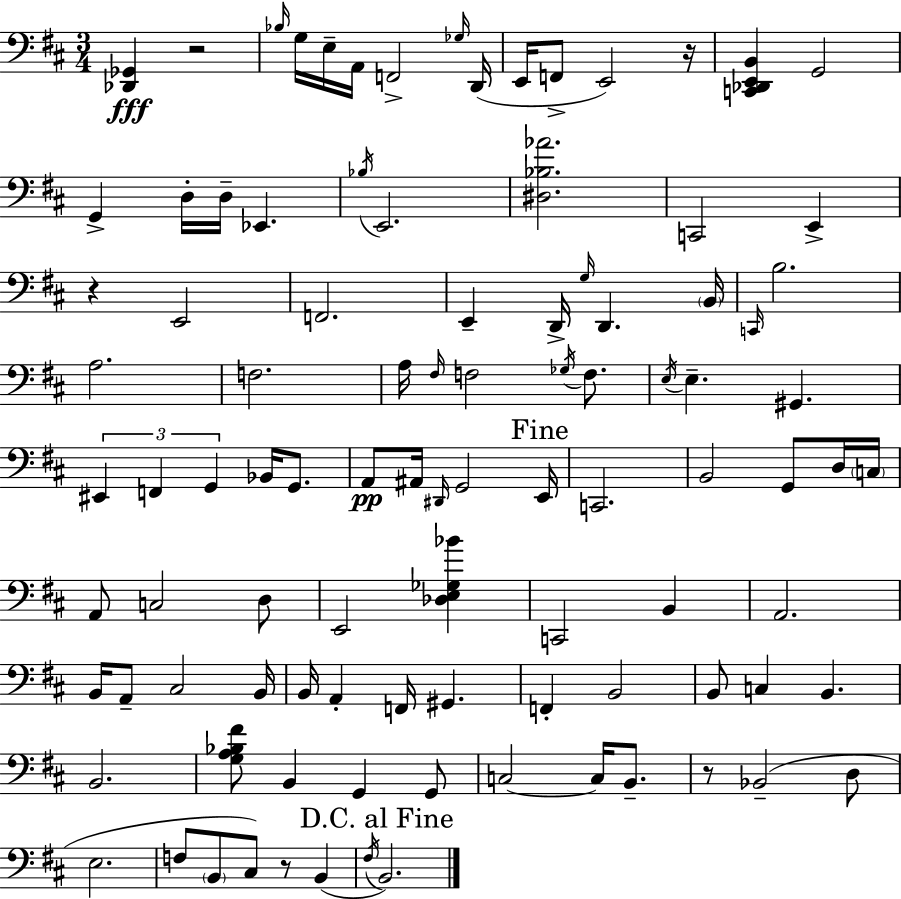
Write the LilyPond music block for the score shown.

{
  \clef bass
  \numericTimeSignature
  \time 3/4
  \key d \major
  <des, ges,>4\fff r2 | \grace { bes16 } g16 e16-- a,16 f,2-> \grace { ges16 }( d,16 | e,16 f,8-> e,2) r16 | <c, des, e, b,>4 g,2 | \break g,4-> d16-. d16-- ees,4. | \acciaccatura { bes16 } e,2. | <dis bes aes'>2. | c,2 e,4-> | \break r4 e,2 | f,2. | e,4-- d,16-> \grace { g16 } d,4. \parenthesize b,16 | \grace { c,16 } b2. | \break a2. | f2. | a16 \grace { fis16 } f2 \acciaccatura { ges16 } f8. | \acciaccatura { e16 } e4.-- gis,4. | \break \tuplet 3/2 { eis,4 f,4 g,4 } bes,16 g,8. | a,8\pp ais,16 \grace { dis,16 } g,2 e,16 | \once \override Score.RehearsalMark.break-visibility = #begin-of-line-invisible \once \override Score.RehearsalMark.self-alignment-X = #RIGHT \mark "Fine" c,2. | b,2 g,8 d16 \parenthesize c16 | \break a,8 c2 d8 | e,2 <des e ges bes'>4 | c,2 b,4 | a,2. | \break b,16 a,8-- cis2 b,16 | b,16 a,4-. f,16 gis,4. | f,4-. b,2 | b,8 c4 b,4. | \break b,2. | <g a bes fis'>8 b,4 g,4 g,8 | c2~ c16 b,8.-- | r8 bes,2--( d8 | \break e2. | f8 \parenthesize b,8 cis8) r8 b,4( | \acciaccatura { fis16 } b,2.) | \once \override Score.RehearsalMark.break-visibility = #begin-of-line-invisible \once \override Score.RehearsalMark.self-alignment-X = #RIGHT \mark "D.C. al Fine" \bar "|."
}